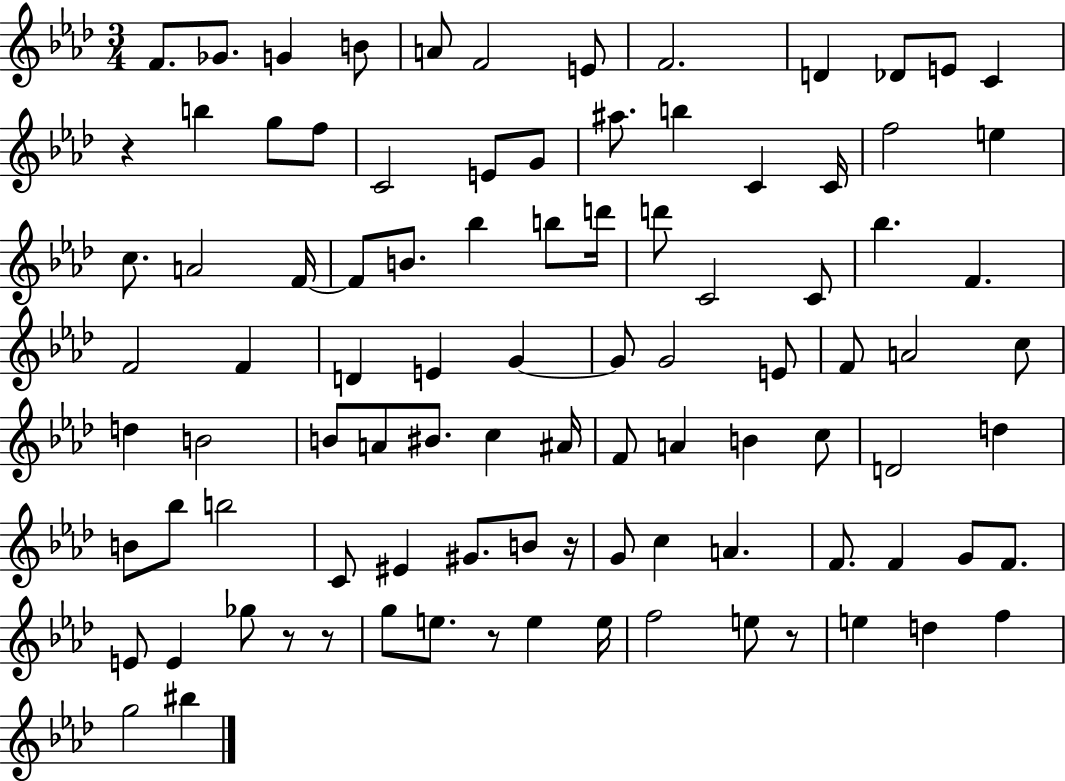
X:1
T:
M:3/4
L:1/8
K:Ab
F3/2 _G3/2 =G2 =B | =A F4 =E | F6 | =D2 _D =E C2 |
z2 =b2 g f | C4 =E G | ^a3/2 =b2 C2 C/2 | f4 =e2 |
c3/2 =A4 F/2- | F =B3/2 _b2 =b =d'/2 | =d' C4 C | b3 F3 |
F4 F2 | =D2 =E2 G2- | G G4 =E | F =A4 c |
=d2 =B4 | =B =A ^B3/2 c2 ^A/2 | F =A2 =B2 c | =D4 =d2 |
=B _b =b4 | C ^E2 ^G3/2 =B z/2 | G c2 =A3 | F3/2 F2 G F3/2 |
=E =E2 _g z z | g =e3/2 z =e2 =e/2 | f4 =e z | =e2 =d2 f2 |
g4 ^b2 |]